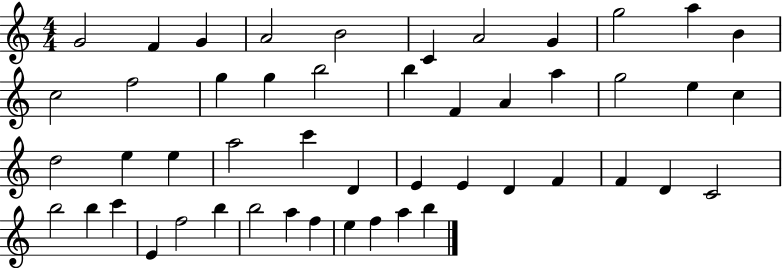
G4/h F4/q G4/q A4/h B4/h C4/q A4/h G4/q G5/h A5/q B4/q C5/h F5/h G5/q G5/q B5/h B5/q F4/q A4/q A5/q G5/h E5/q C5/q D5/h E5/q E5/q A5/h C6/q D4/q E4/q E4/q D4/q F4/q F4/q D4/q C4/h B5/h B5/q C6/q E4/q F5/h B5/q B5/h A5/q F5/q E5/q F5/q A5/q B5/q